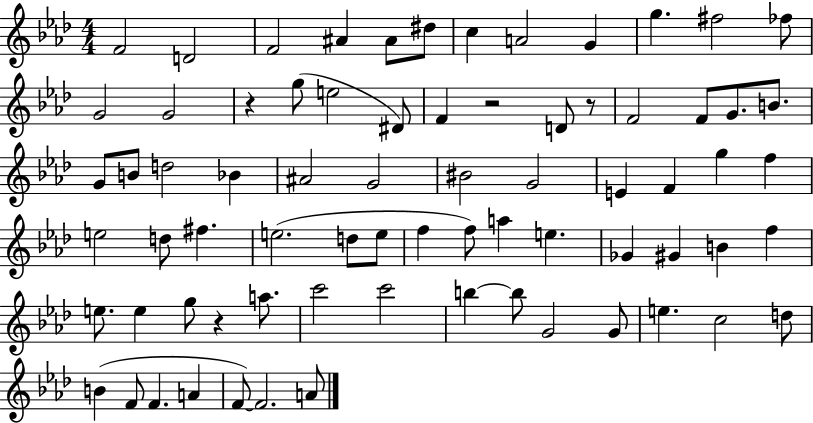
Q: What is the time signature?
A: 4/4